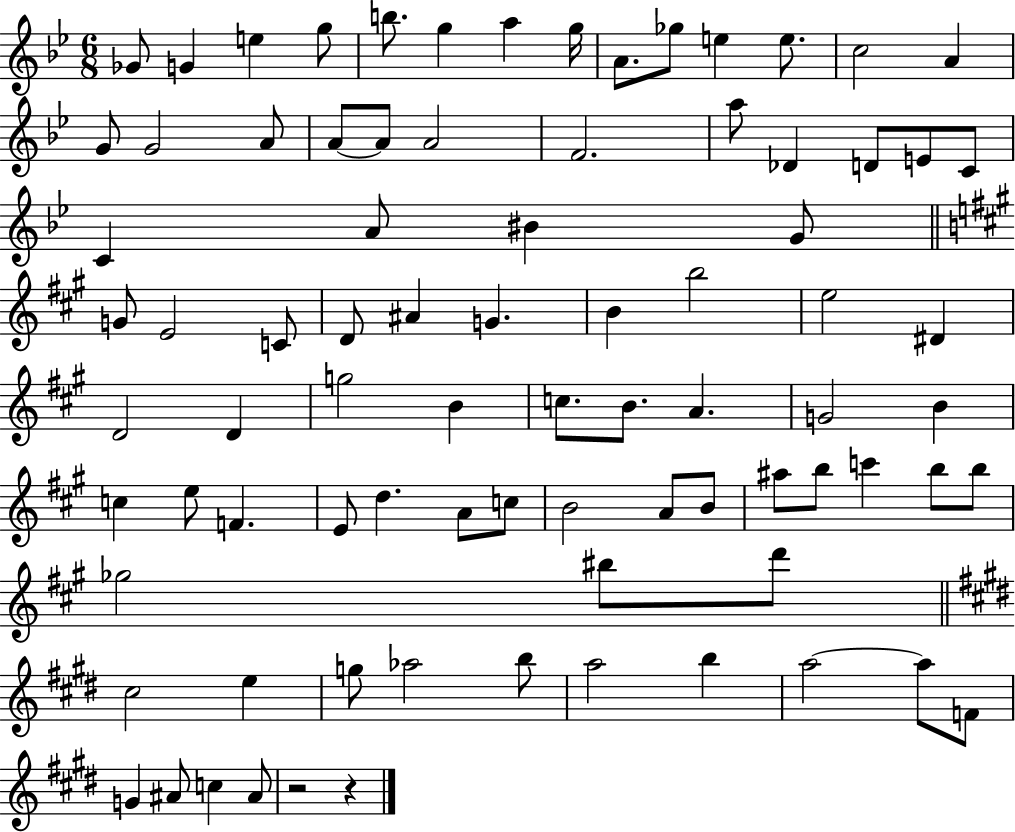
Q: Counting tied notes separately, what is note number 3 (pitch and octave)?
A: E5